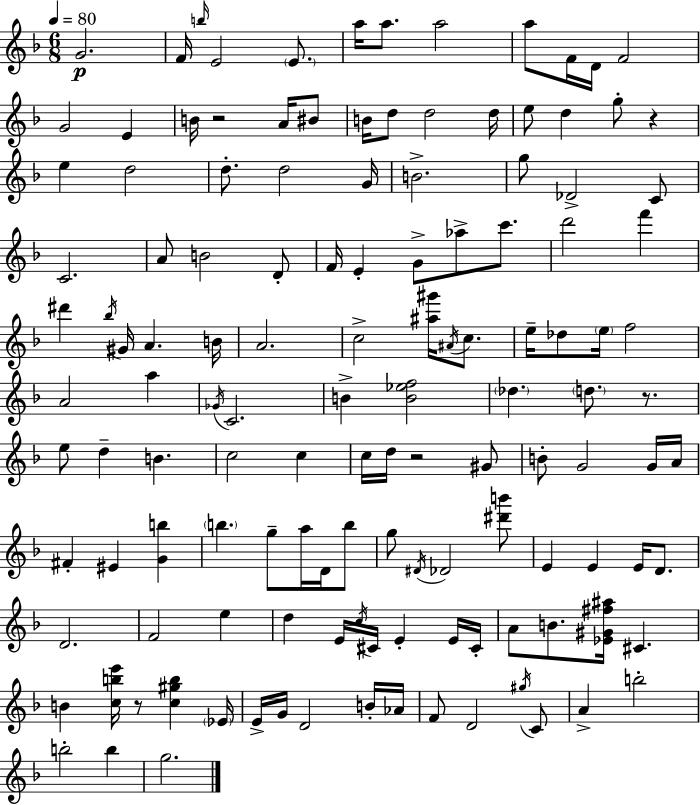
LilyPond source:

{
  \clef treble
  \numericTimeSignature
  \time 6/8
  \key d \minor
  \tempo 4 = 80
  g'2.\p | f'16 \grace { b''16 } e'2 \parenthesize e'8. | a''16 a''8. a''2 | a''8 f'16 d'16 f'2 | \break g'2 e'4 | b'16 r2 a'16 bis'8 | b'16 d''8 d''2 d''16 | e''8 d''4 g''8-. r4 | \break e''4 d''2 | d''8.-. d''2 g'16 | b'2.-> | g''8 des'2-> c'8 | \break c'2. | a'8 b'2 d'8-. | f'16 e'4-. g'8-> aes''8-> c'''8. | d'''2 f'''4 | \break dis'''4 \acciaccatura { bes''16 } gis'16 a'4. b'16 | a'2. | c''2-> <ais'' gis'''>16 \acciaccatura { ais'16 } c''8. | e''16-- des''8 \parenthesize e''16 f''2 | \break a'2 a''4 | \acciaccatura { ges'16 } c'2. | b'4-> <b' ees'' f''>2 | \parenthesize des''4. \parenthesize d''8. r8. | \break e''8 d''4-- b'4. | c''2 c''4 | c''16 d''16 r2 gis'8 | b'8-. g'2 g'16 a'16 | \break fis'4-. eis'4 <g' b''>4 | \parenthesize b''4. g''8-- a''16 d'16 b''8 | g''8 \acciaccatura { dis'16 } des'2 <dis''' b'''>8 | e'4 e'4 e'16 d'8. | \break d'2. | f'2 e''4 | d''4 e'16 \acciaccatura { c''16 } cis'16 e'4-. e'16 cis'16-. | a'8 b'8. <ees' gis' fis'' ais''>16 cis'4. | \break b'4 <c'' b'' e'''>16 r8 <c'' gis'' b''>4 \parenthesize ees'16 | e'16-> g'16 d'2 b'16-. aes'16 | f'8 d'2 \acciaccatura { gis''16 } c'8 | a'4-> b''2-. | \break b''2-. b''4 | g''2. | \bar "|."
}